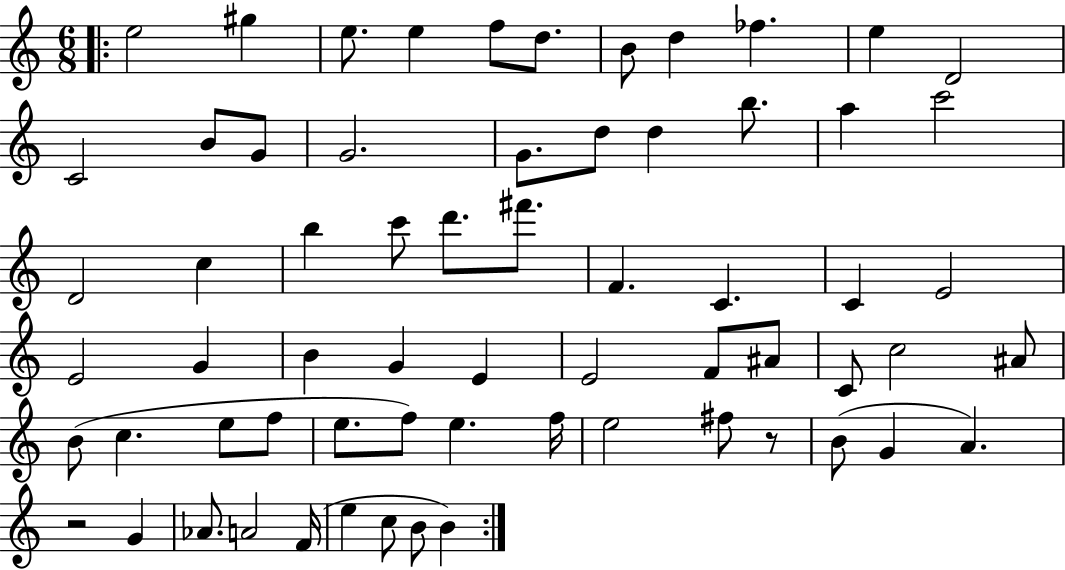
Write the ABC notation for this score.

X:1
T:
M:6/8
L:1/8
K:C
|: e4 ^g2 | e3/2 e2 f d3/2 | B d2 _f3 | e2 D4 |
C4 B G | G6 | G3/2 d d2 b3/2 | a2 c'4 |
D4 c2 | b2 c' d'3/2 ^f'3/2 | F3 C3 | C2 E4 |
E4 G2 | B2 G2 E2 | E4 F ^A | C c4 ^A |
(B c3 e f | e3/2 f) e3 f/2 | e4 ^f z | (B G2 A3) |
z4 G2 | _A3/2 =A4 (F/2 | e2 c B B2) :|